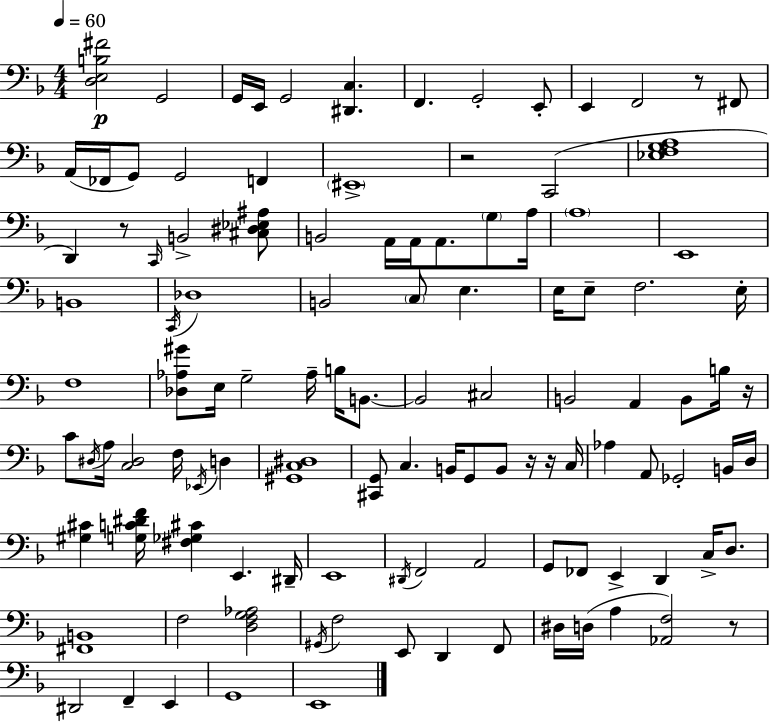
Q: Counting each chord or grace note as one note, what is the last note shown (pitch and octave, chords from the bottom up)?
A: E2